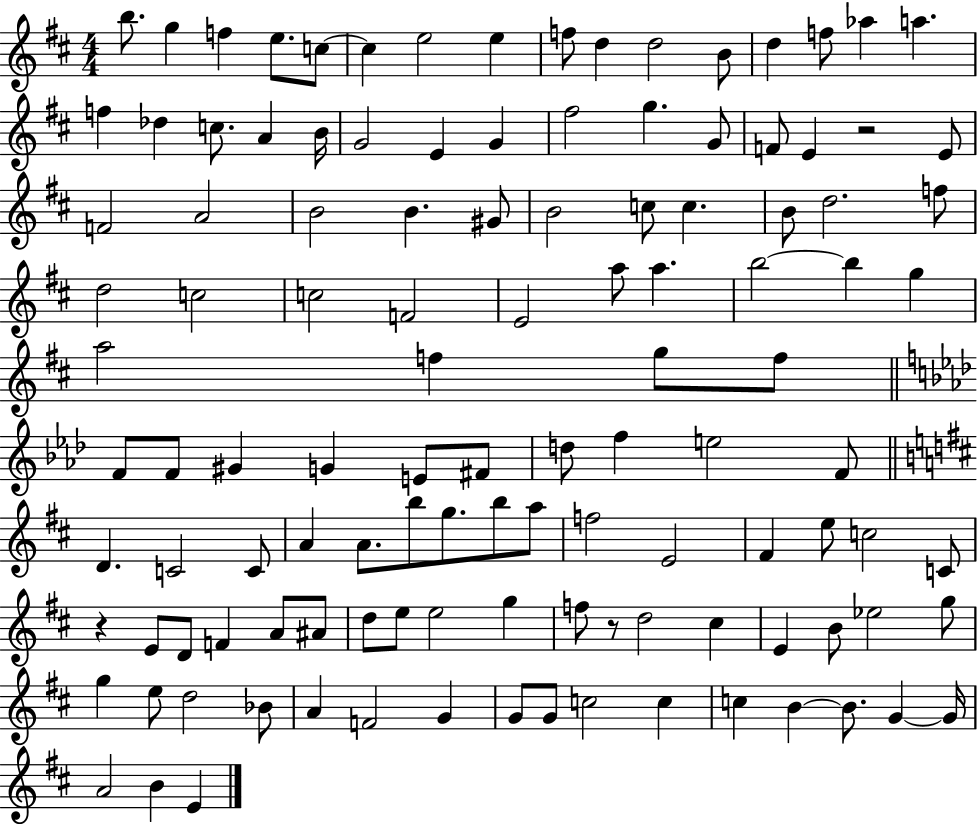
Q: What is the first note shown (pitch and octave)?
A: B5